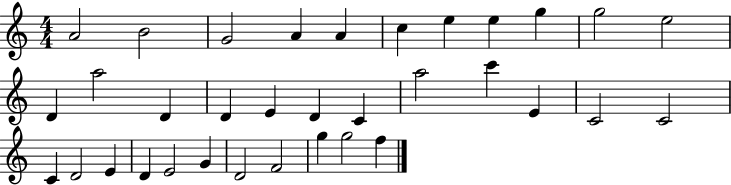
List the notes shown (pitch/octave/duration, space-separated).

A4/h B4/h G4/h A4/q A4/q C5/q E5/q E5/q G5/q G5/h E5/h D4/q A5/h D4/q D4/q E4/q D4/q C4/q A5/h C6/q E4/q C4/h C4/h C4/q D4/h E4/q D4/q E4/h G4/q D4/h F4/h G5/q G5/h F5/q